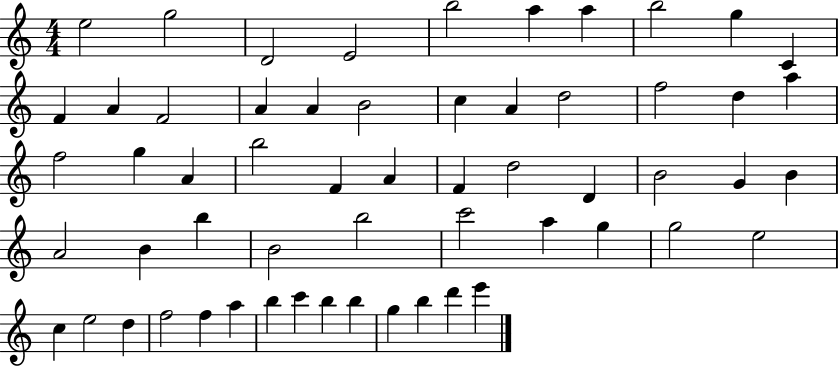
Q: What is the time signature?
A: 4/4